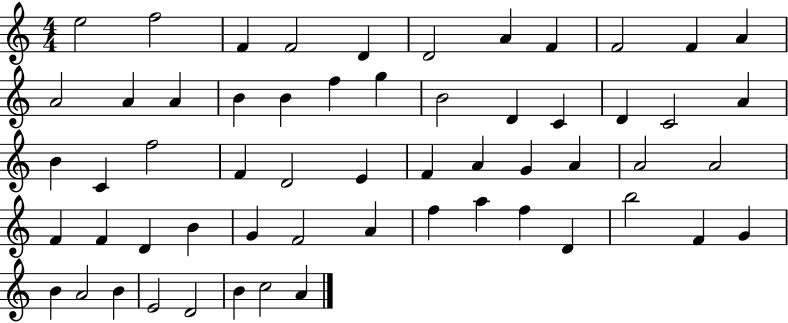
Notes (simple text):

E5/h F5/h F4/q F4/h D4/q D4/h A4/q F4/q F4/h F4/q A4/q A4/h A4/q A4/q B4/q B4/q F5/q G5/q B4/h D4/q C4/q D4/q C4/h A4/q B4/q C4/q F5/h F4/q D4/h E4/q F4/q A4/q G4/q A4/q A4/h A4/h F4/q F4/q D4/q B4/q G4/q F4/h A4/q F5/q A5/q F5/q D4/q B5/h F4/q G4/q B4/q A4/h B4/q E4/h D4/h B4/q C5/h A4/q